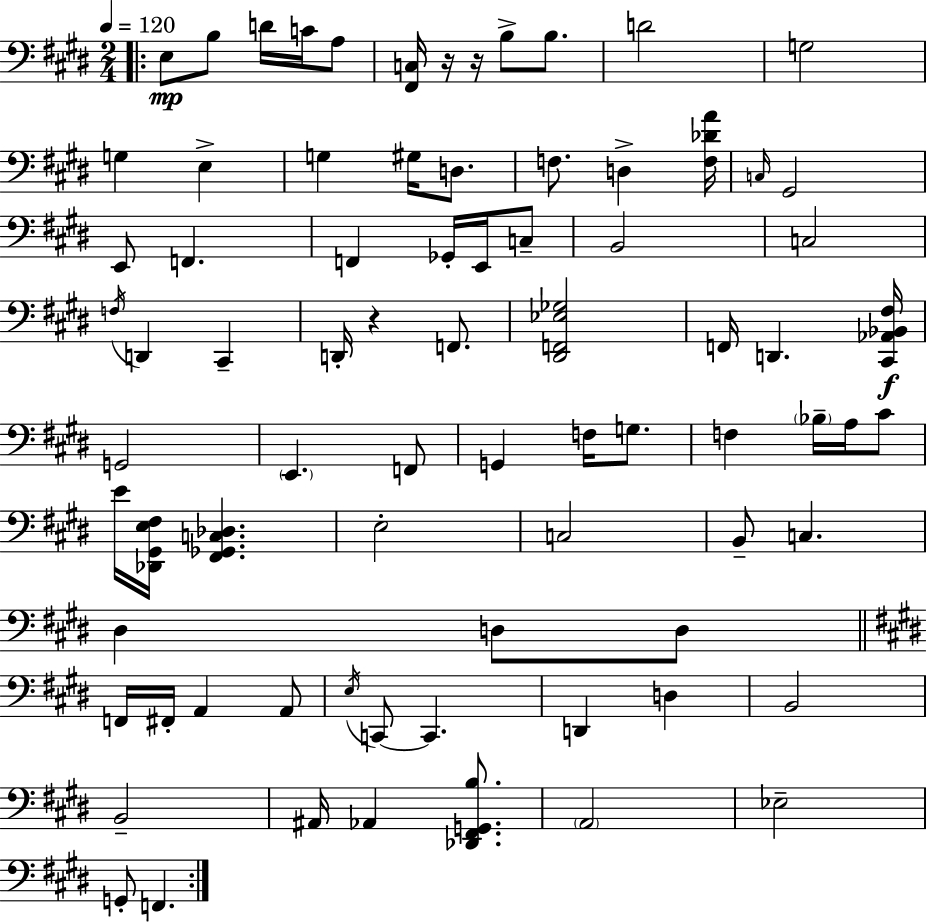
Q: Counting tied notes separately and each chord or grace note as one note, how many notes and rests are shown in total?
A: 78